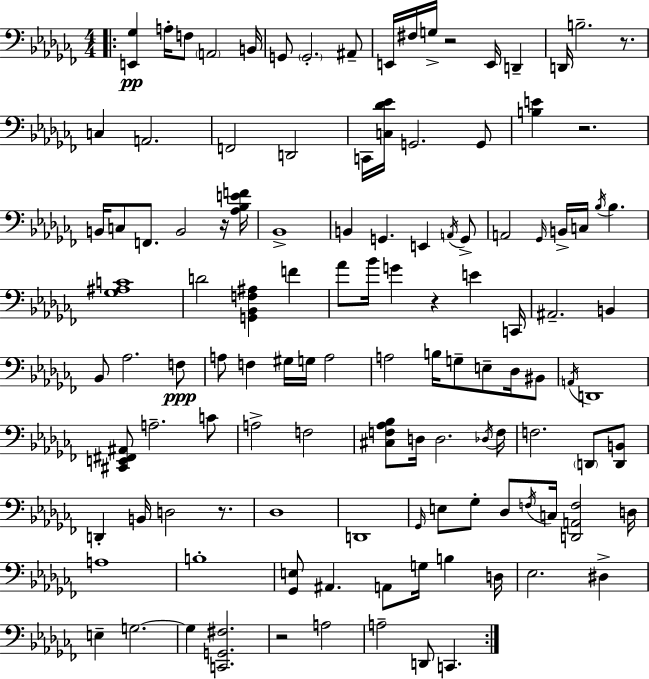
[E2,Gb3]/q A3/s F3/e A2/h B2/s G2/e G2/h. A#2/e E2/s F#3/s G3/s R/h E2/s D2/q D2/s B3/h. R/e. C3/q A2/h. F2/h D2/h C2/s [C3,Db4,Eb4]/s G2/h. G2/e [B3,E4]/q R/h. B2/s C3/e F2/e. B2/h R/s [Ab3,Bb3,E4,F4]/s Bb2/w B2/q G2/q. E2/q {A2/s} G2/e A2/h {Gb2/s} B2/s C3/s {Bb3/s} Bb3/q. [Gb3,A#3,C4]/w D4/h [G2,Bb2,F3,A#3]/q F4/q Ab4/e Bb4/s G4/q R/q E4/q C2/s A#2/h. B2/q Bb2/e Ab3/h. F3/e A3/e F3/q G#3/s G3/s A3/h A3/h B3/s G3/e E3/e Db3/s B#2/e {A2/s} D2/w [C#2,E2,F#2,A#2]/e A3/h. C4/e A3/h F3/h [C#3,F3,Ab3,Bb3]/e D3/s D3/h. {Db3/s} F3/s F3/h. D2/e [D2,B2]/e D2/q B2/s D3/h R/e. Db3/w D2/w {Gb2/s} E3/e Gb3/e Db3/e {F3/s} C3/s [D2,A2,F3]/h D3/s A3/w B3/w [Gb2,E3]/e A#2/q. A2/e G3/s B3/q D3/s Eb3/h. D#3/q E3/q G3/h. G3/q [C2,G2,F#3]/h. R/h A3/h A3/h D2/e C2/q.